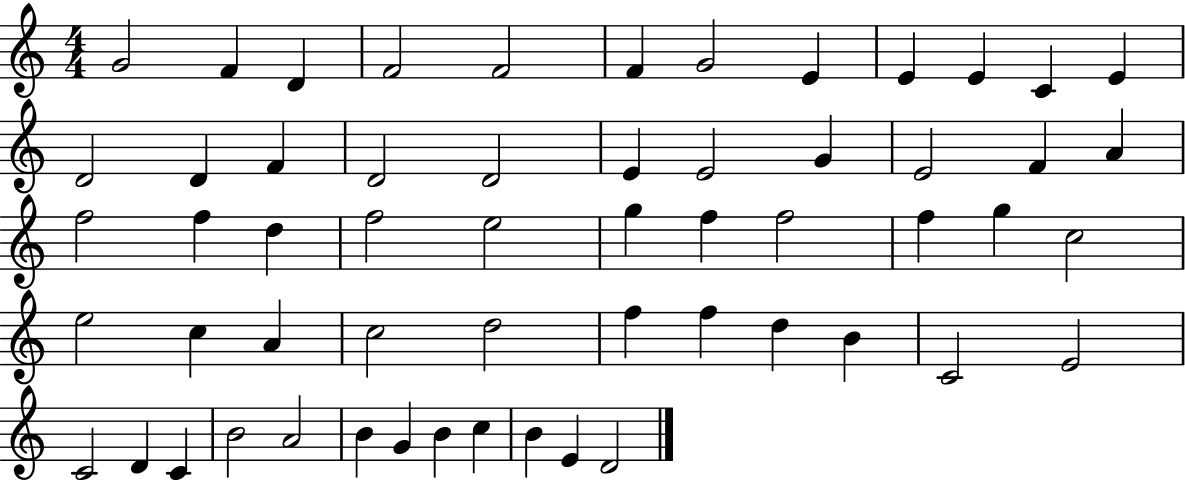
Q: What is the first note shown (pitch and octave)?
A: G4